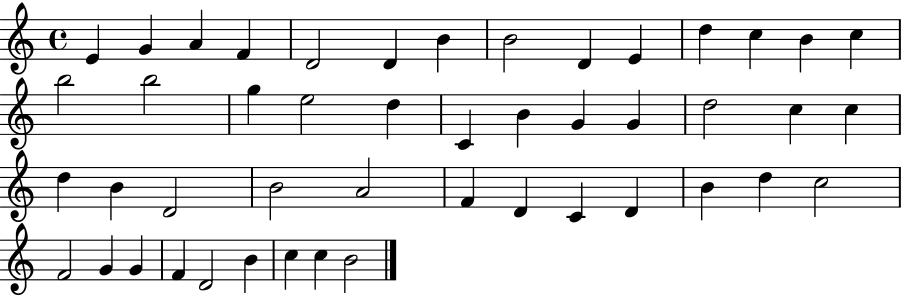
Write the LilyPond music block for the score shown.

{
  \clef treble
  \time 4/4
  \defaultTimeSignature
  \key c \major
  e'4 g'4 a'4 f'4 | d'2 d'4 b'4 | b'2 d'4 e'4 | d''4 c''4 b'4 c''4 | \break b''2 b''2 | g''4 e''2 d''4 | c'4 b'4 g'4 g'4 | d''2 c''4 c''4 | \break d''4 b'4 d'2 | b'2 a'2 | f'4 d'4 c'4 d'4 | b'4 d''4 c''2 | \break f'2 g'4 g'4 | f'4 d'2 b'4 | c''4 c''4 b'2 | \bar "|."
}